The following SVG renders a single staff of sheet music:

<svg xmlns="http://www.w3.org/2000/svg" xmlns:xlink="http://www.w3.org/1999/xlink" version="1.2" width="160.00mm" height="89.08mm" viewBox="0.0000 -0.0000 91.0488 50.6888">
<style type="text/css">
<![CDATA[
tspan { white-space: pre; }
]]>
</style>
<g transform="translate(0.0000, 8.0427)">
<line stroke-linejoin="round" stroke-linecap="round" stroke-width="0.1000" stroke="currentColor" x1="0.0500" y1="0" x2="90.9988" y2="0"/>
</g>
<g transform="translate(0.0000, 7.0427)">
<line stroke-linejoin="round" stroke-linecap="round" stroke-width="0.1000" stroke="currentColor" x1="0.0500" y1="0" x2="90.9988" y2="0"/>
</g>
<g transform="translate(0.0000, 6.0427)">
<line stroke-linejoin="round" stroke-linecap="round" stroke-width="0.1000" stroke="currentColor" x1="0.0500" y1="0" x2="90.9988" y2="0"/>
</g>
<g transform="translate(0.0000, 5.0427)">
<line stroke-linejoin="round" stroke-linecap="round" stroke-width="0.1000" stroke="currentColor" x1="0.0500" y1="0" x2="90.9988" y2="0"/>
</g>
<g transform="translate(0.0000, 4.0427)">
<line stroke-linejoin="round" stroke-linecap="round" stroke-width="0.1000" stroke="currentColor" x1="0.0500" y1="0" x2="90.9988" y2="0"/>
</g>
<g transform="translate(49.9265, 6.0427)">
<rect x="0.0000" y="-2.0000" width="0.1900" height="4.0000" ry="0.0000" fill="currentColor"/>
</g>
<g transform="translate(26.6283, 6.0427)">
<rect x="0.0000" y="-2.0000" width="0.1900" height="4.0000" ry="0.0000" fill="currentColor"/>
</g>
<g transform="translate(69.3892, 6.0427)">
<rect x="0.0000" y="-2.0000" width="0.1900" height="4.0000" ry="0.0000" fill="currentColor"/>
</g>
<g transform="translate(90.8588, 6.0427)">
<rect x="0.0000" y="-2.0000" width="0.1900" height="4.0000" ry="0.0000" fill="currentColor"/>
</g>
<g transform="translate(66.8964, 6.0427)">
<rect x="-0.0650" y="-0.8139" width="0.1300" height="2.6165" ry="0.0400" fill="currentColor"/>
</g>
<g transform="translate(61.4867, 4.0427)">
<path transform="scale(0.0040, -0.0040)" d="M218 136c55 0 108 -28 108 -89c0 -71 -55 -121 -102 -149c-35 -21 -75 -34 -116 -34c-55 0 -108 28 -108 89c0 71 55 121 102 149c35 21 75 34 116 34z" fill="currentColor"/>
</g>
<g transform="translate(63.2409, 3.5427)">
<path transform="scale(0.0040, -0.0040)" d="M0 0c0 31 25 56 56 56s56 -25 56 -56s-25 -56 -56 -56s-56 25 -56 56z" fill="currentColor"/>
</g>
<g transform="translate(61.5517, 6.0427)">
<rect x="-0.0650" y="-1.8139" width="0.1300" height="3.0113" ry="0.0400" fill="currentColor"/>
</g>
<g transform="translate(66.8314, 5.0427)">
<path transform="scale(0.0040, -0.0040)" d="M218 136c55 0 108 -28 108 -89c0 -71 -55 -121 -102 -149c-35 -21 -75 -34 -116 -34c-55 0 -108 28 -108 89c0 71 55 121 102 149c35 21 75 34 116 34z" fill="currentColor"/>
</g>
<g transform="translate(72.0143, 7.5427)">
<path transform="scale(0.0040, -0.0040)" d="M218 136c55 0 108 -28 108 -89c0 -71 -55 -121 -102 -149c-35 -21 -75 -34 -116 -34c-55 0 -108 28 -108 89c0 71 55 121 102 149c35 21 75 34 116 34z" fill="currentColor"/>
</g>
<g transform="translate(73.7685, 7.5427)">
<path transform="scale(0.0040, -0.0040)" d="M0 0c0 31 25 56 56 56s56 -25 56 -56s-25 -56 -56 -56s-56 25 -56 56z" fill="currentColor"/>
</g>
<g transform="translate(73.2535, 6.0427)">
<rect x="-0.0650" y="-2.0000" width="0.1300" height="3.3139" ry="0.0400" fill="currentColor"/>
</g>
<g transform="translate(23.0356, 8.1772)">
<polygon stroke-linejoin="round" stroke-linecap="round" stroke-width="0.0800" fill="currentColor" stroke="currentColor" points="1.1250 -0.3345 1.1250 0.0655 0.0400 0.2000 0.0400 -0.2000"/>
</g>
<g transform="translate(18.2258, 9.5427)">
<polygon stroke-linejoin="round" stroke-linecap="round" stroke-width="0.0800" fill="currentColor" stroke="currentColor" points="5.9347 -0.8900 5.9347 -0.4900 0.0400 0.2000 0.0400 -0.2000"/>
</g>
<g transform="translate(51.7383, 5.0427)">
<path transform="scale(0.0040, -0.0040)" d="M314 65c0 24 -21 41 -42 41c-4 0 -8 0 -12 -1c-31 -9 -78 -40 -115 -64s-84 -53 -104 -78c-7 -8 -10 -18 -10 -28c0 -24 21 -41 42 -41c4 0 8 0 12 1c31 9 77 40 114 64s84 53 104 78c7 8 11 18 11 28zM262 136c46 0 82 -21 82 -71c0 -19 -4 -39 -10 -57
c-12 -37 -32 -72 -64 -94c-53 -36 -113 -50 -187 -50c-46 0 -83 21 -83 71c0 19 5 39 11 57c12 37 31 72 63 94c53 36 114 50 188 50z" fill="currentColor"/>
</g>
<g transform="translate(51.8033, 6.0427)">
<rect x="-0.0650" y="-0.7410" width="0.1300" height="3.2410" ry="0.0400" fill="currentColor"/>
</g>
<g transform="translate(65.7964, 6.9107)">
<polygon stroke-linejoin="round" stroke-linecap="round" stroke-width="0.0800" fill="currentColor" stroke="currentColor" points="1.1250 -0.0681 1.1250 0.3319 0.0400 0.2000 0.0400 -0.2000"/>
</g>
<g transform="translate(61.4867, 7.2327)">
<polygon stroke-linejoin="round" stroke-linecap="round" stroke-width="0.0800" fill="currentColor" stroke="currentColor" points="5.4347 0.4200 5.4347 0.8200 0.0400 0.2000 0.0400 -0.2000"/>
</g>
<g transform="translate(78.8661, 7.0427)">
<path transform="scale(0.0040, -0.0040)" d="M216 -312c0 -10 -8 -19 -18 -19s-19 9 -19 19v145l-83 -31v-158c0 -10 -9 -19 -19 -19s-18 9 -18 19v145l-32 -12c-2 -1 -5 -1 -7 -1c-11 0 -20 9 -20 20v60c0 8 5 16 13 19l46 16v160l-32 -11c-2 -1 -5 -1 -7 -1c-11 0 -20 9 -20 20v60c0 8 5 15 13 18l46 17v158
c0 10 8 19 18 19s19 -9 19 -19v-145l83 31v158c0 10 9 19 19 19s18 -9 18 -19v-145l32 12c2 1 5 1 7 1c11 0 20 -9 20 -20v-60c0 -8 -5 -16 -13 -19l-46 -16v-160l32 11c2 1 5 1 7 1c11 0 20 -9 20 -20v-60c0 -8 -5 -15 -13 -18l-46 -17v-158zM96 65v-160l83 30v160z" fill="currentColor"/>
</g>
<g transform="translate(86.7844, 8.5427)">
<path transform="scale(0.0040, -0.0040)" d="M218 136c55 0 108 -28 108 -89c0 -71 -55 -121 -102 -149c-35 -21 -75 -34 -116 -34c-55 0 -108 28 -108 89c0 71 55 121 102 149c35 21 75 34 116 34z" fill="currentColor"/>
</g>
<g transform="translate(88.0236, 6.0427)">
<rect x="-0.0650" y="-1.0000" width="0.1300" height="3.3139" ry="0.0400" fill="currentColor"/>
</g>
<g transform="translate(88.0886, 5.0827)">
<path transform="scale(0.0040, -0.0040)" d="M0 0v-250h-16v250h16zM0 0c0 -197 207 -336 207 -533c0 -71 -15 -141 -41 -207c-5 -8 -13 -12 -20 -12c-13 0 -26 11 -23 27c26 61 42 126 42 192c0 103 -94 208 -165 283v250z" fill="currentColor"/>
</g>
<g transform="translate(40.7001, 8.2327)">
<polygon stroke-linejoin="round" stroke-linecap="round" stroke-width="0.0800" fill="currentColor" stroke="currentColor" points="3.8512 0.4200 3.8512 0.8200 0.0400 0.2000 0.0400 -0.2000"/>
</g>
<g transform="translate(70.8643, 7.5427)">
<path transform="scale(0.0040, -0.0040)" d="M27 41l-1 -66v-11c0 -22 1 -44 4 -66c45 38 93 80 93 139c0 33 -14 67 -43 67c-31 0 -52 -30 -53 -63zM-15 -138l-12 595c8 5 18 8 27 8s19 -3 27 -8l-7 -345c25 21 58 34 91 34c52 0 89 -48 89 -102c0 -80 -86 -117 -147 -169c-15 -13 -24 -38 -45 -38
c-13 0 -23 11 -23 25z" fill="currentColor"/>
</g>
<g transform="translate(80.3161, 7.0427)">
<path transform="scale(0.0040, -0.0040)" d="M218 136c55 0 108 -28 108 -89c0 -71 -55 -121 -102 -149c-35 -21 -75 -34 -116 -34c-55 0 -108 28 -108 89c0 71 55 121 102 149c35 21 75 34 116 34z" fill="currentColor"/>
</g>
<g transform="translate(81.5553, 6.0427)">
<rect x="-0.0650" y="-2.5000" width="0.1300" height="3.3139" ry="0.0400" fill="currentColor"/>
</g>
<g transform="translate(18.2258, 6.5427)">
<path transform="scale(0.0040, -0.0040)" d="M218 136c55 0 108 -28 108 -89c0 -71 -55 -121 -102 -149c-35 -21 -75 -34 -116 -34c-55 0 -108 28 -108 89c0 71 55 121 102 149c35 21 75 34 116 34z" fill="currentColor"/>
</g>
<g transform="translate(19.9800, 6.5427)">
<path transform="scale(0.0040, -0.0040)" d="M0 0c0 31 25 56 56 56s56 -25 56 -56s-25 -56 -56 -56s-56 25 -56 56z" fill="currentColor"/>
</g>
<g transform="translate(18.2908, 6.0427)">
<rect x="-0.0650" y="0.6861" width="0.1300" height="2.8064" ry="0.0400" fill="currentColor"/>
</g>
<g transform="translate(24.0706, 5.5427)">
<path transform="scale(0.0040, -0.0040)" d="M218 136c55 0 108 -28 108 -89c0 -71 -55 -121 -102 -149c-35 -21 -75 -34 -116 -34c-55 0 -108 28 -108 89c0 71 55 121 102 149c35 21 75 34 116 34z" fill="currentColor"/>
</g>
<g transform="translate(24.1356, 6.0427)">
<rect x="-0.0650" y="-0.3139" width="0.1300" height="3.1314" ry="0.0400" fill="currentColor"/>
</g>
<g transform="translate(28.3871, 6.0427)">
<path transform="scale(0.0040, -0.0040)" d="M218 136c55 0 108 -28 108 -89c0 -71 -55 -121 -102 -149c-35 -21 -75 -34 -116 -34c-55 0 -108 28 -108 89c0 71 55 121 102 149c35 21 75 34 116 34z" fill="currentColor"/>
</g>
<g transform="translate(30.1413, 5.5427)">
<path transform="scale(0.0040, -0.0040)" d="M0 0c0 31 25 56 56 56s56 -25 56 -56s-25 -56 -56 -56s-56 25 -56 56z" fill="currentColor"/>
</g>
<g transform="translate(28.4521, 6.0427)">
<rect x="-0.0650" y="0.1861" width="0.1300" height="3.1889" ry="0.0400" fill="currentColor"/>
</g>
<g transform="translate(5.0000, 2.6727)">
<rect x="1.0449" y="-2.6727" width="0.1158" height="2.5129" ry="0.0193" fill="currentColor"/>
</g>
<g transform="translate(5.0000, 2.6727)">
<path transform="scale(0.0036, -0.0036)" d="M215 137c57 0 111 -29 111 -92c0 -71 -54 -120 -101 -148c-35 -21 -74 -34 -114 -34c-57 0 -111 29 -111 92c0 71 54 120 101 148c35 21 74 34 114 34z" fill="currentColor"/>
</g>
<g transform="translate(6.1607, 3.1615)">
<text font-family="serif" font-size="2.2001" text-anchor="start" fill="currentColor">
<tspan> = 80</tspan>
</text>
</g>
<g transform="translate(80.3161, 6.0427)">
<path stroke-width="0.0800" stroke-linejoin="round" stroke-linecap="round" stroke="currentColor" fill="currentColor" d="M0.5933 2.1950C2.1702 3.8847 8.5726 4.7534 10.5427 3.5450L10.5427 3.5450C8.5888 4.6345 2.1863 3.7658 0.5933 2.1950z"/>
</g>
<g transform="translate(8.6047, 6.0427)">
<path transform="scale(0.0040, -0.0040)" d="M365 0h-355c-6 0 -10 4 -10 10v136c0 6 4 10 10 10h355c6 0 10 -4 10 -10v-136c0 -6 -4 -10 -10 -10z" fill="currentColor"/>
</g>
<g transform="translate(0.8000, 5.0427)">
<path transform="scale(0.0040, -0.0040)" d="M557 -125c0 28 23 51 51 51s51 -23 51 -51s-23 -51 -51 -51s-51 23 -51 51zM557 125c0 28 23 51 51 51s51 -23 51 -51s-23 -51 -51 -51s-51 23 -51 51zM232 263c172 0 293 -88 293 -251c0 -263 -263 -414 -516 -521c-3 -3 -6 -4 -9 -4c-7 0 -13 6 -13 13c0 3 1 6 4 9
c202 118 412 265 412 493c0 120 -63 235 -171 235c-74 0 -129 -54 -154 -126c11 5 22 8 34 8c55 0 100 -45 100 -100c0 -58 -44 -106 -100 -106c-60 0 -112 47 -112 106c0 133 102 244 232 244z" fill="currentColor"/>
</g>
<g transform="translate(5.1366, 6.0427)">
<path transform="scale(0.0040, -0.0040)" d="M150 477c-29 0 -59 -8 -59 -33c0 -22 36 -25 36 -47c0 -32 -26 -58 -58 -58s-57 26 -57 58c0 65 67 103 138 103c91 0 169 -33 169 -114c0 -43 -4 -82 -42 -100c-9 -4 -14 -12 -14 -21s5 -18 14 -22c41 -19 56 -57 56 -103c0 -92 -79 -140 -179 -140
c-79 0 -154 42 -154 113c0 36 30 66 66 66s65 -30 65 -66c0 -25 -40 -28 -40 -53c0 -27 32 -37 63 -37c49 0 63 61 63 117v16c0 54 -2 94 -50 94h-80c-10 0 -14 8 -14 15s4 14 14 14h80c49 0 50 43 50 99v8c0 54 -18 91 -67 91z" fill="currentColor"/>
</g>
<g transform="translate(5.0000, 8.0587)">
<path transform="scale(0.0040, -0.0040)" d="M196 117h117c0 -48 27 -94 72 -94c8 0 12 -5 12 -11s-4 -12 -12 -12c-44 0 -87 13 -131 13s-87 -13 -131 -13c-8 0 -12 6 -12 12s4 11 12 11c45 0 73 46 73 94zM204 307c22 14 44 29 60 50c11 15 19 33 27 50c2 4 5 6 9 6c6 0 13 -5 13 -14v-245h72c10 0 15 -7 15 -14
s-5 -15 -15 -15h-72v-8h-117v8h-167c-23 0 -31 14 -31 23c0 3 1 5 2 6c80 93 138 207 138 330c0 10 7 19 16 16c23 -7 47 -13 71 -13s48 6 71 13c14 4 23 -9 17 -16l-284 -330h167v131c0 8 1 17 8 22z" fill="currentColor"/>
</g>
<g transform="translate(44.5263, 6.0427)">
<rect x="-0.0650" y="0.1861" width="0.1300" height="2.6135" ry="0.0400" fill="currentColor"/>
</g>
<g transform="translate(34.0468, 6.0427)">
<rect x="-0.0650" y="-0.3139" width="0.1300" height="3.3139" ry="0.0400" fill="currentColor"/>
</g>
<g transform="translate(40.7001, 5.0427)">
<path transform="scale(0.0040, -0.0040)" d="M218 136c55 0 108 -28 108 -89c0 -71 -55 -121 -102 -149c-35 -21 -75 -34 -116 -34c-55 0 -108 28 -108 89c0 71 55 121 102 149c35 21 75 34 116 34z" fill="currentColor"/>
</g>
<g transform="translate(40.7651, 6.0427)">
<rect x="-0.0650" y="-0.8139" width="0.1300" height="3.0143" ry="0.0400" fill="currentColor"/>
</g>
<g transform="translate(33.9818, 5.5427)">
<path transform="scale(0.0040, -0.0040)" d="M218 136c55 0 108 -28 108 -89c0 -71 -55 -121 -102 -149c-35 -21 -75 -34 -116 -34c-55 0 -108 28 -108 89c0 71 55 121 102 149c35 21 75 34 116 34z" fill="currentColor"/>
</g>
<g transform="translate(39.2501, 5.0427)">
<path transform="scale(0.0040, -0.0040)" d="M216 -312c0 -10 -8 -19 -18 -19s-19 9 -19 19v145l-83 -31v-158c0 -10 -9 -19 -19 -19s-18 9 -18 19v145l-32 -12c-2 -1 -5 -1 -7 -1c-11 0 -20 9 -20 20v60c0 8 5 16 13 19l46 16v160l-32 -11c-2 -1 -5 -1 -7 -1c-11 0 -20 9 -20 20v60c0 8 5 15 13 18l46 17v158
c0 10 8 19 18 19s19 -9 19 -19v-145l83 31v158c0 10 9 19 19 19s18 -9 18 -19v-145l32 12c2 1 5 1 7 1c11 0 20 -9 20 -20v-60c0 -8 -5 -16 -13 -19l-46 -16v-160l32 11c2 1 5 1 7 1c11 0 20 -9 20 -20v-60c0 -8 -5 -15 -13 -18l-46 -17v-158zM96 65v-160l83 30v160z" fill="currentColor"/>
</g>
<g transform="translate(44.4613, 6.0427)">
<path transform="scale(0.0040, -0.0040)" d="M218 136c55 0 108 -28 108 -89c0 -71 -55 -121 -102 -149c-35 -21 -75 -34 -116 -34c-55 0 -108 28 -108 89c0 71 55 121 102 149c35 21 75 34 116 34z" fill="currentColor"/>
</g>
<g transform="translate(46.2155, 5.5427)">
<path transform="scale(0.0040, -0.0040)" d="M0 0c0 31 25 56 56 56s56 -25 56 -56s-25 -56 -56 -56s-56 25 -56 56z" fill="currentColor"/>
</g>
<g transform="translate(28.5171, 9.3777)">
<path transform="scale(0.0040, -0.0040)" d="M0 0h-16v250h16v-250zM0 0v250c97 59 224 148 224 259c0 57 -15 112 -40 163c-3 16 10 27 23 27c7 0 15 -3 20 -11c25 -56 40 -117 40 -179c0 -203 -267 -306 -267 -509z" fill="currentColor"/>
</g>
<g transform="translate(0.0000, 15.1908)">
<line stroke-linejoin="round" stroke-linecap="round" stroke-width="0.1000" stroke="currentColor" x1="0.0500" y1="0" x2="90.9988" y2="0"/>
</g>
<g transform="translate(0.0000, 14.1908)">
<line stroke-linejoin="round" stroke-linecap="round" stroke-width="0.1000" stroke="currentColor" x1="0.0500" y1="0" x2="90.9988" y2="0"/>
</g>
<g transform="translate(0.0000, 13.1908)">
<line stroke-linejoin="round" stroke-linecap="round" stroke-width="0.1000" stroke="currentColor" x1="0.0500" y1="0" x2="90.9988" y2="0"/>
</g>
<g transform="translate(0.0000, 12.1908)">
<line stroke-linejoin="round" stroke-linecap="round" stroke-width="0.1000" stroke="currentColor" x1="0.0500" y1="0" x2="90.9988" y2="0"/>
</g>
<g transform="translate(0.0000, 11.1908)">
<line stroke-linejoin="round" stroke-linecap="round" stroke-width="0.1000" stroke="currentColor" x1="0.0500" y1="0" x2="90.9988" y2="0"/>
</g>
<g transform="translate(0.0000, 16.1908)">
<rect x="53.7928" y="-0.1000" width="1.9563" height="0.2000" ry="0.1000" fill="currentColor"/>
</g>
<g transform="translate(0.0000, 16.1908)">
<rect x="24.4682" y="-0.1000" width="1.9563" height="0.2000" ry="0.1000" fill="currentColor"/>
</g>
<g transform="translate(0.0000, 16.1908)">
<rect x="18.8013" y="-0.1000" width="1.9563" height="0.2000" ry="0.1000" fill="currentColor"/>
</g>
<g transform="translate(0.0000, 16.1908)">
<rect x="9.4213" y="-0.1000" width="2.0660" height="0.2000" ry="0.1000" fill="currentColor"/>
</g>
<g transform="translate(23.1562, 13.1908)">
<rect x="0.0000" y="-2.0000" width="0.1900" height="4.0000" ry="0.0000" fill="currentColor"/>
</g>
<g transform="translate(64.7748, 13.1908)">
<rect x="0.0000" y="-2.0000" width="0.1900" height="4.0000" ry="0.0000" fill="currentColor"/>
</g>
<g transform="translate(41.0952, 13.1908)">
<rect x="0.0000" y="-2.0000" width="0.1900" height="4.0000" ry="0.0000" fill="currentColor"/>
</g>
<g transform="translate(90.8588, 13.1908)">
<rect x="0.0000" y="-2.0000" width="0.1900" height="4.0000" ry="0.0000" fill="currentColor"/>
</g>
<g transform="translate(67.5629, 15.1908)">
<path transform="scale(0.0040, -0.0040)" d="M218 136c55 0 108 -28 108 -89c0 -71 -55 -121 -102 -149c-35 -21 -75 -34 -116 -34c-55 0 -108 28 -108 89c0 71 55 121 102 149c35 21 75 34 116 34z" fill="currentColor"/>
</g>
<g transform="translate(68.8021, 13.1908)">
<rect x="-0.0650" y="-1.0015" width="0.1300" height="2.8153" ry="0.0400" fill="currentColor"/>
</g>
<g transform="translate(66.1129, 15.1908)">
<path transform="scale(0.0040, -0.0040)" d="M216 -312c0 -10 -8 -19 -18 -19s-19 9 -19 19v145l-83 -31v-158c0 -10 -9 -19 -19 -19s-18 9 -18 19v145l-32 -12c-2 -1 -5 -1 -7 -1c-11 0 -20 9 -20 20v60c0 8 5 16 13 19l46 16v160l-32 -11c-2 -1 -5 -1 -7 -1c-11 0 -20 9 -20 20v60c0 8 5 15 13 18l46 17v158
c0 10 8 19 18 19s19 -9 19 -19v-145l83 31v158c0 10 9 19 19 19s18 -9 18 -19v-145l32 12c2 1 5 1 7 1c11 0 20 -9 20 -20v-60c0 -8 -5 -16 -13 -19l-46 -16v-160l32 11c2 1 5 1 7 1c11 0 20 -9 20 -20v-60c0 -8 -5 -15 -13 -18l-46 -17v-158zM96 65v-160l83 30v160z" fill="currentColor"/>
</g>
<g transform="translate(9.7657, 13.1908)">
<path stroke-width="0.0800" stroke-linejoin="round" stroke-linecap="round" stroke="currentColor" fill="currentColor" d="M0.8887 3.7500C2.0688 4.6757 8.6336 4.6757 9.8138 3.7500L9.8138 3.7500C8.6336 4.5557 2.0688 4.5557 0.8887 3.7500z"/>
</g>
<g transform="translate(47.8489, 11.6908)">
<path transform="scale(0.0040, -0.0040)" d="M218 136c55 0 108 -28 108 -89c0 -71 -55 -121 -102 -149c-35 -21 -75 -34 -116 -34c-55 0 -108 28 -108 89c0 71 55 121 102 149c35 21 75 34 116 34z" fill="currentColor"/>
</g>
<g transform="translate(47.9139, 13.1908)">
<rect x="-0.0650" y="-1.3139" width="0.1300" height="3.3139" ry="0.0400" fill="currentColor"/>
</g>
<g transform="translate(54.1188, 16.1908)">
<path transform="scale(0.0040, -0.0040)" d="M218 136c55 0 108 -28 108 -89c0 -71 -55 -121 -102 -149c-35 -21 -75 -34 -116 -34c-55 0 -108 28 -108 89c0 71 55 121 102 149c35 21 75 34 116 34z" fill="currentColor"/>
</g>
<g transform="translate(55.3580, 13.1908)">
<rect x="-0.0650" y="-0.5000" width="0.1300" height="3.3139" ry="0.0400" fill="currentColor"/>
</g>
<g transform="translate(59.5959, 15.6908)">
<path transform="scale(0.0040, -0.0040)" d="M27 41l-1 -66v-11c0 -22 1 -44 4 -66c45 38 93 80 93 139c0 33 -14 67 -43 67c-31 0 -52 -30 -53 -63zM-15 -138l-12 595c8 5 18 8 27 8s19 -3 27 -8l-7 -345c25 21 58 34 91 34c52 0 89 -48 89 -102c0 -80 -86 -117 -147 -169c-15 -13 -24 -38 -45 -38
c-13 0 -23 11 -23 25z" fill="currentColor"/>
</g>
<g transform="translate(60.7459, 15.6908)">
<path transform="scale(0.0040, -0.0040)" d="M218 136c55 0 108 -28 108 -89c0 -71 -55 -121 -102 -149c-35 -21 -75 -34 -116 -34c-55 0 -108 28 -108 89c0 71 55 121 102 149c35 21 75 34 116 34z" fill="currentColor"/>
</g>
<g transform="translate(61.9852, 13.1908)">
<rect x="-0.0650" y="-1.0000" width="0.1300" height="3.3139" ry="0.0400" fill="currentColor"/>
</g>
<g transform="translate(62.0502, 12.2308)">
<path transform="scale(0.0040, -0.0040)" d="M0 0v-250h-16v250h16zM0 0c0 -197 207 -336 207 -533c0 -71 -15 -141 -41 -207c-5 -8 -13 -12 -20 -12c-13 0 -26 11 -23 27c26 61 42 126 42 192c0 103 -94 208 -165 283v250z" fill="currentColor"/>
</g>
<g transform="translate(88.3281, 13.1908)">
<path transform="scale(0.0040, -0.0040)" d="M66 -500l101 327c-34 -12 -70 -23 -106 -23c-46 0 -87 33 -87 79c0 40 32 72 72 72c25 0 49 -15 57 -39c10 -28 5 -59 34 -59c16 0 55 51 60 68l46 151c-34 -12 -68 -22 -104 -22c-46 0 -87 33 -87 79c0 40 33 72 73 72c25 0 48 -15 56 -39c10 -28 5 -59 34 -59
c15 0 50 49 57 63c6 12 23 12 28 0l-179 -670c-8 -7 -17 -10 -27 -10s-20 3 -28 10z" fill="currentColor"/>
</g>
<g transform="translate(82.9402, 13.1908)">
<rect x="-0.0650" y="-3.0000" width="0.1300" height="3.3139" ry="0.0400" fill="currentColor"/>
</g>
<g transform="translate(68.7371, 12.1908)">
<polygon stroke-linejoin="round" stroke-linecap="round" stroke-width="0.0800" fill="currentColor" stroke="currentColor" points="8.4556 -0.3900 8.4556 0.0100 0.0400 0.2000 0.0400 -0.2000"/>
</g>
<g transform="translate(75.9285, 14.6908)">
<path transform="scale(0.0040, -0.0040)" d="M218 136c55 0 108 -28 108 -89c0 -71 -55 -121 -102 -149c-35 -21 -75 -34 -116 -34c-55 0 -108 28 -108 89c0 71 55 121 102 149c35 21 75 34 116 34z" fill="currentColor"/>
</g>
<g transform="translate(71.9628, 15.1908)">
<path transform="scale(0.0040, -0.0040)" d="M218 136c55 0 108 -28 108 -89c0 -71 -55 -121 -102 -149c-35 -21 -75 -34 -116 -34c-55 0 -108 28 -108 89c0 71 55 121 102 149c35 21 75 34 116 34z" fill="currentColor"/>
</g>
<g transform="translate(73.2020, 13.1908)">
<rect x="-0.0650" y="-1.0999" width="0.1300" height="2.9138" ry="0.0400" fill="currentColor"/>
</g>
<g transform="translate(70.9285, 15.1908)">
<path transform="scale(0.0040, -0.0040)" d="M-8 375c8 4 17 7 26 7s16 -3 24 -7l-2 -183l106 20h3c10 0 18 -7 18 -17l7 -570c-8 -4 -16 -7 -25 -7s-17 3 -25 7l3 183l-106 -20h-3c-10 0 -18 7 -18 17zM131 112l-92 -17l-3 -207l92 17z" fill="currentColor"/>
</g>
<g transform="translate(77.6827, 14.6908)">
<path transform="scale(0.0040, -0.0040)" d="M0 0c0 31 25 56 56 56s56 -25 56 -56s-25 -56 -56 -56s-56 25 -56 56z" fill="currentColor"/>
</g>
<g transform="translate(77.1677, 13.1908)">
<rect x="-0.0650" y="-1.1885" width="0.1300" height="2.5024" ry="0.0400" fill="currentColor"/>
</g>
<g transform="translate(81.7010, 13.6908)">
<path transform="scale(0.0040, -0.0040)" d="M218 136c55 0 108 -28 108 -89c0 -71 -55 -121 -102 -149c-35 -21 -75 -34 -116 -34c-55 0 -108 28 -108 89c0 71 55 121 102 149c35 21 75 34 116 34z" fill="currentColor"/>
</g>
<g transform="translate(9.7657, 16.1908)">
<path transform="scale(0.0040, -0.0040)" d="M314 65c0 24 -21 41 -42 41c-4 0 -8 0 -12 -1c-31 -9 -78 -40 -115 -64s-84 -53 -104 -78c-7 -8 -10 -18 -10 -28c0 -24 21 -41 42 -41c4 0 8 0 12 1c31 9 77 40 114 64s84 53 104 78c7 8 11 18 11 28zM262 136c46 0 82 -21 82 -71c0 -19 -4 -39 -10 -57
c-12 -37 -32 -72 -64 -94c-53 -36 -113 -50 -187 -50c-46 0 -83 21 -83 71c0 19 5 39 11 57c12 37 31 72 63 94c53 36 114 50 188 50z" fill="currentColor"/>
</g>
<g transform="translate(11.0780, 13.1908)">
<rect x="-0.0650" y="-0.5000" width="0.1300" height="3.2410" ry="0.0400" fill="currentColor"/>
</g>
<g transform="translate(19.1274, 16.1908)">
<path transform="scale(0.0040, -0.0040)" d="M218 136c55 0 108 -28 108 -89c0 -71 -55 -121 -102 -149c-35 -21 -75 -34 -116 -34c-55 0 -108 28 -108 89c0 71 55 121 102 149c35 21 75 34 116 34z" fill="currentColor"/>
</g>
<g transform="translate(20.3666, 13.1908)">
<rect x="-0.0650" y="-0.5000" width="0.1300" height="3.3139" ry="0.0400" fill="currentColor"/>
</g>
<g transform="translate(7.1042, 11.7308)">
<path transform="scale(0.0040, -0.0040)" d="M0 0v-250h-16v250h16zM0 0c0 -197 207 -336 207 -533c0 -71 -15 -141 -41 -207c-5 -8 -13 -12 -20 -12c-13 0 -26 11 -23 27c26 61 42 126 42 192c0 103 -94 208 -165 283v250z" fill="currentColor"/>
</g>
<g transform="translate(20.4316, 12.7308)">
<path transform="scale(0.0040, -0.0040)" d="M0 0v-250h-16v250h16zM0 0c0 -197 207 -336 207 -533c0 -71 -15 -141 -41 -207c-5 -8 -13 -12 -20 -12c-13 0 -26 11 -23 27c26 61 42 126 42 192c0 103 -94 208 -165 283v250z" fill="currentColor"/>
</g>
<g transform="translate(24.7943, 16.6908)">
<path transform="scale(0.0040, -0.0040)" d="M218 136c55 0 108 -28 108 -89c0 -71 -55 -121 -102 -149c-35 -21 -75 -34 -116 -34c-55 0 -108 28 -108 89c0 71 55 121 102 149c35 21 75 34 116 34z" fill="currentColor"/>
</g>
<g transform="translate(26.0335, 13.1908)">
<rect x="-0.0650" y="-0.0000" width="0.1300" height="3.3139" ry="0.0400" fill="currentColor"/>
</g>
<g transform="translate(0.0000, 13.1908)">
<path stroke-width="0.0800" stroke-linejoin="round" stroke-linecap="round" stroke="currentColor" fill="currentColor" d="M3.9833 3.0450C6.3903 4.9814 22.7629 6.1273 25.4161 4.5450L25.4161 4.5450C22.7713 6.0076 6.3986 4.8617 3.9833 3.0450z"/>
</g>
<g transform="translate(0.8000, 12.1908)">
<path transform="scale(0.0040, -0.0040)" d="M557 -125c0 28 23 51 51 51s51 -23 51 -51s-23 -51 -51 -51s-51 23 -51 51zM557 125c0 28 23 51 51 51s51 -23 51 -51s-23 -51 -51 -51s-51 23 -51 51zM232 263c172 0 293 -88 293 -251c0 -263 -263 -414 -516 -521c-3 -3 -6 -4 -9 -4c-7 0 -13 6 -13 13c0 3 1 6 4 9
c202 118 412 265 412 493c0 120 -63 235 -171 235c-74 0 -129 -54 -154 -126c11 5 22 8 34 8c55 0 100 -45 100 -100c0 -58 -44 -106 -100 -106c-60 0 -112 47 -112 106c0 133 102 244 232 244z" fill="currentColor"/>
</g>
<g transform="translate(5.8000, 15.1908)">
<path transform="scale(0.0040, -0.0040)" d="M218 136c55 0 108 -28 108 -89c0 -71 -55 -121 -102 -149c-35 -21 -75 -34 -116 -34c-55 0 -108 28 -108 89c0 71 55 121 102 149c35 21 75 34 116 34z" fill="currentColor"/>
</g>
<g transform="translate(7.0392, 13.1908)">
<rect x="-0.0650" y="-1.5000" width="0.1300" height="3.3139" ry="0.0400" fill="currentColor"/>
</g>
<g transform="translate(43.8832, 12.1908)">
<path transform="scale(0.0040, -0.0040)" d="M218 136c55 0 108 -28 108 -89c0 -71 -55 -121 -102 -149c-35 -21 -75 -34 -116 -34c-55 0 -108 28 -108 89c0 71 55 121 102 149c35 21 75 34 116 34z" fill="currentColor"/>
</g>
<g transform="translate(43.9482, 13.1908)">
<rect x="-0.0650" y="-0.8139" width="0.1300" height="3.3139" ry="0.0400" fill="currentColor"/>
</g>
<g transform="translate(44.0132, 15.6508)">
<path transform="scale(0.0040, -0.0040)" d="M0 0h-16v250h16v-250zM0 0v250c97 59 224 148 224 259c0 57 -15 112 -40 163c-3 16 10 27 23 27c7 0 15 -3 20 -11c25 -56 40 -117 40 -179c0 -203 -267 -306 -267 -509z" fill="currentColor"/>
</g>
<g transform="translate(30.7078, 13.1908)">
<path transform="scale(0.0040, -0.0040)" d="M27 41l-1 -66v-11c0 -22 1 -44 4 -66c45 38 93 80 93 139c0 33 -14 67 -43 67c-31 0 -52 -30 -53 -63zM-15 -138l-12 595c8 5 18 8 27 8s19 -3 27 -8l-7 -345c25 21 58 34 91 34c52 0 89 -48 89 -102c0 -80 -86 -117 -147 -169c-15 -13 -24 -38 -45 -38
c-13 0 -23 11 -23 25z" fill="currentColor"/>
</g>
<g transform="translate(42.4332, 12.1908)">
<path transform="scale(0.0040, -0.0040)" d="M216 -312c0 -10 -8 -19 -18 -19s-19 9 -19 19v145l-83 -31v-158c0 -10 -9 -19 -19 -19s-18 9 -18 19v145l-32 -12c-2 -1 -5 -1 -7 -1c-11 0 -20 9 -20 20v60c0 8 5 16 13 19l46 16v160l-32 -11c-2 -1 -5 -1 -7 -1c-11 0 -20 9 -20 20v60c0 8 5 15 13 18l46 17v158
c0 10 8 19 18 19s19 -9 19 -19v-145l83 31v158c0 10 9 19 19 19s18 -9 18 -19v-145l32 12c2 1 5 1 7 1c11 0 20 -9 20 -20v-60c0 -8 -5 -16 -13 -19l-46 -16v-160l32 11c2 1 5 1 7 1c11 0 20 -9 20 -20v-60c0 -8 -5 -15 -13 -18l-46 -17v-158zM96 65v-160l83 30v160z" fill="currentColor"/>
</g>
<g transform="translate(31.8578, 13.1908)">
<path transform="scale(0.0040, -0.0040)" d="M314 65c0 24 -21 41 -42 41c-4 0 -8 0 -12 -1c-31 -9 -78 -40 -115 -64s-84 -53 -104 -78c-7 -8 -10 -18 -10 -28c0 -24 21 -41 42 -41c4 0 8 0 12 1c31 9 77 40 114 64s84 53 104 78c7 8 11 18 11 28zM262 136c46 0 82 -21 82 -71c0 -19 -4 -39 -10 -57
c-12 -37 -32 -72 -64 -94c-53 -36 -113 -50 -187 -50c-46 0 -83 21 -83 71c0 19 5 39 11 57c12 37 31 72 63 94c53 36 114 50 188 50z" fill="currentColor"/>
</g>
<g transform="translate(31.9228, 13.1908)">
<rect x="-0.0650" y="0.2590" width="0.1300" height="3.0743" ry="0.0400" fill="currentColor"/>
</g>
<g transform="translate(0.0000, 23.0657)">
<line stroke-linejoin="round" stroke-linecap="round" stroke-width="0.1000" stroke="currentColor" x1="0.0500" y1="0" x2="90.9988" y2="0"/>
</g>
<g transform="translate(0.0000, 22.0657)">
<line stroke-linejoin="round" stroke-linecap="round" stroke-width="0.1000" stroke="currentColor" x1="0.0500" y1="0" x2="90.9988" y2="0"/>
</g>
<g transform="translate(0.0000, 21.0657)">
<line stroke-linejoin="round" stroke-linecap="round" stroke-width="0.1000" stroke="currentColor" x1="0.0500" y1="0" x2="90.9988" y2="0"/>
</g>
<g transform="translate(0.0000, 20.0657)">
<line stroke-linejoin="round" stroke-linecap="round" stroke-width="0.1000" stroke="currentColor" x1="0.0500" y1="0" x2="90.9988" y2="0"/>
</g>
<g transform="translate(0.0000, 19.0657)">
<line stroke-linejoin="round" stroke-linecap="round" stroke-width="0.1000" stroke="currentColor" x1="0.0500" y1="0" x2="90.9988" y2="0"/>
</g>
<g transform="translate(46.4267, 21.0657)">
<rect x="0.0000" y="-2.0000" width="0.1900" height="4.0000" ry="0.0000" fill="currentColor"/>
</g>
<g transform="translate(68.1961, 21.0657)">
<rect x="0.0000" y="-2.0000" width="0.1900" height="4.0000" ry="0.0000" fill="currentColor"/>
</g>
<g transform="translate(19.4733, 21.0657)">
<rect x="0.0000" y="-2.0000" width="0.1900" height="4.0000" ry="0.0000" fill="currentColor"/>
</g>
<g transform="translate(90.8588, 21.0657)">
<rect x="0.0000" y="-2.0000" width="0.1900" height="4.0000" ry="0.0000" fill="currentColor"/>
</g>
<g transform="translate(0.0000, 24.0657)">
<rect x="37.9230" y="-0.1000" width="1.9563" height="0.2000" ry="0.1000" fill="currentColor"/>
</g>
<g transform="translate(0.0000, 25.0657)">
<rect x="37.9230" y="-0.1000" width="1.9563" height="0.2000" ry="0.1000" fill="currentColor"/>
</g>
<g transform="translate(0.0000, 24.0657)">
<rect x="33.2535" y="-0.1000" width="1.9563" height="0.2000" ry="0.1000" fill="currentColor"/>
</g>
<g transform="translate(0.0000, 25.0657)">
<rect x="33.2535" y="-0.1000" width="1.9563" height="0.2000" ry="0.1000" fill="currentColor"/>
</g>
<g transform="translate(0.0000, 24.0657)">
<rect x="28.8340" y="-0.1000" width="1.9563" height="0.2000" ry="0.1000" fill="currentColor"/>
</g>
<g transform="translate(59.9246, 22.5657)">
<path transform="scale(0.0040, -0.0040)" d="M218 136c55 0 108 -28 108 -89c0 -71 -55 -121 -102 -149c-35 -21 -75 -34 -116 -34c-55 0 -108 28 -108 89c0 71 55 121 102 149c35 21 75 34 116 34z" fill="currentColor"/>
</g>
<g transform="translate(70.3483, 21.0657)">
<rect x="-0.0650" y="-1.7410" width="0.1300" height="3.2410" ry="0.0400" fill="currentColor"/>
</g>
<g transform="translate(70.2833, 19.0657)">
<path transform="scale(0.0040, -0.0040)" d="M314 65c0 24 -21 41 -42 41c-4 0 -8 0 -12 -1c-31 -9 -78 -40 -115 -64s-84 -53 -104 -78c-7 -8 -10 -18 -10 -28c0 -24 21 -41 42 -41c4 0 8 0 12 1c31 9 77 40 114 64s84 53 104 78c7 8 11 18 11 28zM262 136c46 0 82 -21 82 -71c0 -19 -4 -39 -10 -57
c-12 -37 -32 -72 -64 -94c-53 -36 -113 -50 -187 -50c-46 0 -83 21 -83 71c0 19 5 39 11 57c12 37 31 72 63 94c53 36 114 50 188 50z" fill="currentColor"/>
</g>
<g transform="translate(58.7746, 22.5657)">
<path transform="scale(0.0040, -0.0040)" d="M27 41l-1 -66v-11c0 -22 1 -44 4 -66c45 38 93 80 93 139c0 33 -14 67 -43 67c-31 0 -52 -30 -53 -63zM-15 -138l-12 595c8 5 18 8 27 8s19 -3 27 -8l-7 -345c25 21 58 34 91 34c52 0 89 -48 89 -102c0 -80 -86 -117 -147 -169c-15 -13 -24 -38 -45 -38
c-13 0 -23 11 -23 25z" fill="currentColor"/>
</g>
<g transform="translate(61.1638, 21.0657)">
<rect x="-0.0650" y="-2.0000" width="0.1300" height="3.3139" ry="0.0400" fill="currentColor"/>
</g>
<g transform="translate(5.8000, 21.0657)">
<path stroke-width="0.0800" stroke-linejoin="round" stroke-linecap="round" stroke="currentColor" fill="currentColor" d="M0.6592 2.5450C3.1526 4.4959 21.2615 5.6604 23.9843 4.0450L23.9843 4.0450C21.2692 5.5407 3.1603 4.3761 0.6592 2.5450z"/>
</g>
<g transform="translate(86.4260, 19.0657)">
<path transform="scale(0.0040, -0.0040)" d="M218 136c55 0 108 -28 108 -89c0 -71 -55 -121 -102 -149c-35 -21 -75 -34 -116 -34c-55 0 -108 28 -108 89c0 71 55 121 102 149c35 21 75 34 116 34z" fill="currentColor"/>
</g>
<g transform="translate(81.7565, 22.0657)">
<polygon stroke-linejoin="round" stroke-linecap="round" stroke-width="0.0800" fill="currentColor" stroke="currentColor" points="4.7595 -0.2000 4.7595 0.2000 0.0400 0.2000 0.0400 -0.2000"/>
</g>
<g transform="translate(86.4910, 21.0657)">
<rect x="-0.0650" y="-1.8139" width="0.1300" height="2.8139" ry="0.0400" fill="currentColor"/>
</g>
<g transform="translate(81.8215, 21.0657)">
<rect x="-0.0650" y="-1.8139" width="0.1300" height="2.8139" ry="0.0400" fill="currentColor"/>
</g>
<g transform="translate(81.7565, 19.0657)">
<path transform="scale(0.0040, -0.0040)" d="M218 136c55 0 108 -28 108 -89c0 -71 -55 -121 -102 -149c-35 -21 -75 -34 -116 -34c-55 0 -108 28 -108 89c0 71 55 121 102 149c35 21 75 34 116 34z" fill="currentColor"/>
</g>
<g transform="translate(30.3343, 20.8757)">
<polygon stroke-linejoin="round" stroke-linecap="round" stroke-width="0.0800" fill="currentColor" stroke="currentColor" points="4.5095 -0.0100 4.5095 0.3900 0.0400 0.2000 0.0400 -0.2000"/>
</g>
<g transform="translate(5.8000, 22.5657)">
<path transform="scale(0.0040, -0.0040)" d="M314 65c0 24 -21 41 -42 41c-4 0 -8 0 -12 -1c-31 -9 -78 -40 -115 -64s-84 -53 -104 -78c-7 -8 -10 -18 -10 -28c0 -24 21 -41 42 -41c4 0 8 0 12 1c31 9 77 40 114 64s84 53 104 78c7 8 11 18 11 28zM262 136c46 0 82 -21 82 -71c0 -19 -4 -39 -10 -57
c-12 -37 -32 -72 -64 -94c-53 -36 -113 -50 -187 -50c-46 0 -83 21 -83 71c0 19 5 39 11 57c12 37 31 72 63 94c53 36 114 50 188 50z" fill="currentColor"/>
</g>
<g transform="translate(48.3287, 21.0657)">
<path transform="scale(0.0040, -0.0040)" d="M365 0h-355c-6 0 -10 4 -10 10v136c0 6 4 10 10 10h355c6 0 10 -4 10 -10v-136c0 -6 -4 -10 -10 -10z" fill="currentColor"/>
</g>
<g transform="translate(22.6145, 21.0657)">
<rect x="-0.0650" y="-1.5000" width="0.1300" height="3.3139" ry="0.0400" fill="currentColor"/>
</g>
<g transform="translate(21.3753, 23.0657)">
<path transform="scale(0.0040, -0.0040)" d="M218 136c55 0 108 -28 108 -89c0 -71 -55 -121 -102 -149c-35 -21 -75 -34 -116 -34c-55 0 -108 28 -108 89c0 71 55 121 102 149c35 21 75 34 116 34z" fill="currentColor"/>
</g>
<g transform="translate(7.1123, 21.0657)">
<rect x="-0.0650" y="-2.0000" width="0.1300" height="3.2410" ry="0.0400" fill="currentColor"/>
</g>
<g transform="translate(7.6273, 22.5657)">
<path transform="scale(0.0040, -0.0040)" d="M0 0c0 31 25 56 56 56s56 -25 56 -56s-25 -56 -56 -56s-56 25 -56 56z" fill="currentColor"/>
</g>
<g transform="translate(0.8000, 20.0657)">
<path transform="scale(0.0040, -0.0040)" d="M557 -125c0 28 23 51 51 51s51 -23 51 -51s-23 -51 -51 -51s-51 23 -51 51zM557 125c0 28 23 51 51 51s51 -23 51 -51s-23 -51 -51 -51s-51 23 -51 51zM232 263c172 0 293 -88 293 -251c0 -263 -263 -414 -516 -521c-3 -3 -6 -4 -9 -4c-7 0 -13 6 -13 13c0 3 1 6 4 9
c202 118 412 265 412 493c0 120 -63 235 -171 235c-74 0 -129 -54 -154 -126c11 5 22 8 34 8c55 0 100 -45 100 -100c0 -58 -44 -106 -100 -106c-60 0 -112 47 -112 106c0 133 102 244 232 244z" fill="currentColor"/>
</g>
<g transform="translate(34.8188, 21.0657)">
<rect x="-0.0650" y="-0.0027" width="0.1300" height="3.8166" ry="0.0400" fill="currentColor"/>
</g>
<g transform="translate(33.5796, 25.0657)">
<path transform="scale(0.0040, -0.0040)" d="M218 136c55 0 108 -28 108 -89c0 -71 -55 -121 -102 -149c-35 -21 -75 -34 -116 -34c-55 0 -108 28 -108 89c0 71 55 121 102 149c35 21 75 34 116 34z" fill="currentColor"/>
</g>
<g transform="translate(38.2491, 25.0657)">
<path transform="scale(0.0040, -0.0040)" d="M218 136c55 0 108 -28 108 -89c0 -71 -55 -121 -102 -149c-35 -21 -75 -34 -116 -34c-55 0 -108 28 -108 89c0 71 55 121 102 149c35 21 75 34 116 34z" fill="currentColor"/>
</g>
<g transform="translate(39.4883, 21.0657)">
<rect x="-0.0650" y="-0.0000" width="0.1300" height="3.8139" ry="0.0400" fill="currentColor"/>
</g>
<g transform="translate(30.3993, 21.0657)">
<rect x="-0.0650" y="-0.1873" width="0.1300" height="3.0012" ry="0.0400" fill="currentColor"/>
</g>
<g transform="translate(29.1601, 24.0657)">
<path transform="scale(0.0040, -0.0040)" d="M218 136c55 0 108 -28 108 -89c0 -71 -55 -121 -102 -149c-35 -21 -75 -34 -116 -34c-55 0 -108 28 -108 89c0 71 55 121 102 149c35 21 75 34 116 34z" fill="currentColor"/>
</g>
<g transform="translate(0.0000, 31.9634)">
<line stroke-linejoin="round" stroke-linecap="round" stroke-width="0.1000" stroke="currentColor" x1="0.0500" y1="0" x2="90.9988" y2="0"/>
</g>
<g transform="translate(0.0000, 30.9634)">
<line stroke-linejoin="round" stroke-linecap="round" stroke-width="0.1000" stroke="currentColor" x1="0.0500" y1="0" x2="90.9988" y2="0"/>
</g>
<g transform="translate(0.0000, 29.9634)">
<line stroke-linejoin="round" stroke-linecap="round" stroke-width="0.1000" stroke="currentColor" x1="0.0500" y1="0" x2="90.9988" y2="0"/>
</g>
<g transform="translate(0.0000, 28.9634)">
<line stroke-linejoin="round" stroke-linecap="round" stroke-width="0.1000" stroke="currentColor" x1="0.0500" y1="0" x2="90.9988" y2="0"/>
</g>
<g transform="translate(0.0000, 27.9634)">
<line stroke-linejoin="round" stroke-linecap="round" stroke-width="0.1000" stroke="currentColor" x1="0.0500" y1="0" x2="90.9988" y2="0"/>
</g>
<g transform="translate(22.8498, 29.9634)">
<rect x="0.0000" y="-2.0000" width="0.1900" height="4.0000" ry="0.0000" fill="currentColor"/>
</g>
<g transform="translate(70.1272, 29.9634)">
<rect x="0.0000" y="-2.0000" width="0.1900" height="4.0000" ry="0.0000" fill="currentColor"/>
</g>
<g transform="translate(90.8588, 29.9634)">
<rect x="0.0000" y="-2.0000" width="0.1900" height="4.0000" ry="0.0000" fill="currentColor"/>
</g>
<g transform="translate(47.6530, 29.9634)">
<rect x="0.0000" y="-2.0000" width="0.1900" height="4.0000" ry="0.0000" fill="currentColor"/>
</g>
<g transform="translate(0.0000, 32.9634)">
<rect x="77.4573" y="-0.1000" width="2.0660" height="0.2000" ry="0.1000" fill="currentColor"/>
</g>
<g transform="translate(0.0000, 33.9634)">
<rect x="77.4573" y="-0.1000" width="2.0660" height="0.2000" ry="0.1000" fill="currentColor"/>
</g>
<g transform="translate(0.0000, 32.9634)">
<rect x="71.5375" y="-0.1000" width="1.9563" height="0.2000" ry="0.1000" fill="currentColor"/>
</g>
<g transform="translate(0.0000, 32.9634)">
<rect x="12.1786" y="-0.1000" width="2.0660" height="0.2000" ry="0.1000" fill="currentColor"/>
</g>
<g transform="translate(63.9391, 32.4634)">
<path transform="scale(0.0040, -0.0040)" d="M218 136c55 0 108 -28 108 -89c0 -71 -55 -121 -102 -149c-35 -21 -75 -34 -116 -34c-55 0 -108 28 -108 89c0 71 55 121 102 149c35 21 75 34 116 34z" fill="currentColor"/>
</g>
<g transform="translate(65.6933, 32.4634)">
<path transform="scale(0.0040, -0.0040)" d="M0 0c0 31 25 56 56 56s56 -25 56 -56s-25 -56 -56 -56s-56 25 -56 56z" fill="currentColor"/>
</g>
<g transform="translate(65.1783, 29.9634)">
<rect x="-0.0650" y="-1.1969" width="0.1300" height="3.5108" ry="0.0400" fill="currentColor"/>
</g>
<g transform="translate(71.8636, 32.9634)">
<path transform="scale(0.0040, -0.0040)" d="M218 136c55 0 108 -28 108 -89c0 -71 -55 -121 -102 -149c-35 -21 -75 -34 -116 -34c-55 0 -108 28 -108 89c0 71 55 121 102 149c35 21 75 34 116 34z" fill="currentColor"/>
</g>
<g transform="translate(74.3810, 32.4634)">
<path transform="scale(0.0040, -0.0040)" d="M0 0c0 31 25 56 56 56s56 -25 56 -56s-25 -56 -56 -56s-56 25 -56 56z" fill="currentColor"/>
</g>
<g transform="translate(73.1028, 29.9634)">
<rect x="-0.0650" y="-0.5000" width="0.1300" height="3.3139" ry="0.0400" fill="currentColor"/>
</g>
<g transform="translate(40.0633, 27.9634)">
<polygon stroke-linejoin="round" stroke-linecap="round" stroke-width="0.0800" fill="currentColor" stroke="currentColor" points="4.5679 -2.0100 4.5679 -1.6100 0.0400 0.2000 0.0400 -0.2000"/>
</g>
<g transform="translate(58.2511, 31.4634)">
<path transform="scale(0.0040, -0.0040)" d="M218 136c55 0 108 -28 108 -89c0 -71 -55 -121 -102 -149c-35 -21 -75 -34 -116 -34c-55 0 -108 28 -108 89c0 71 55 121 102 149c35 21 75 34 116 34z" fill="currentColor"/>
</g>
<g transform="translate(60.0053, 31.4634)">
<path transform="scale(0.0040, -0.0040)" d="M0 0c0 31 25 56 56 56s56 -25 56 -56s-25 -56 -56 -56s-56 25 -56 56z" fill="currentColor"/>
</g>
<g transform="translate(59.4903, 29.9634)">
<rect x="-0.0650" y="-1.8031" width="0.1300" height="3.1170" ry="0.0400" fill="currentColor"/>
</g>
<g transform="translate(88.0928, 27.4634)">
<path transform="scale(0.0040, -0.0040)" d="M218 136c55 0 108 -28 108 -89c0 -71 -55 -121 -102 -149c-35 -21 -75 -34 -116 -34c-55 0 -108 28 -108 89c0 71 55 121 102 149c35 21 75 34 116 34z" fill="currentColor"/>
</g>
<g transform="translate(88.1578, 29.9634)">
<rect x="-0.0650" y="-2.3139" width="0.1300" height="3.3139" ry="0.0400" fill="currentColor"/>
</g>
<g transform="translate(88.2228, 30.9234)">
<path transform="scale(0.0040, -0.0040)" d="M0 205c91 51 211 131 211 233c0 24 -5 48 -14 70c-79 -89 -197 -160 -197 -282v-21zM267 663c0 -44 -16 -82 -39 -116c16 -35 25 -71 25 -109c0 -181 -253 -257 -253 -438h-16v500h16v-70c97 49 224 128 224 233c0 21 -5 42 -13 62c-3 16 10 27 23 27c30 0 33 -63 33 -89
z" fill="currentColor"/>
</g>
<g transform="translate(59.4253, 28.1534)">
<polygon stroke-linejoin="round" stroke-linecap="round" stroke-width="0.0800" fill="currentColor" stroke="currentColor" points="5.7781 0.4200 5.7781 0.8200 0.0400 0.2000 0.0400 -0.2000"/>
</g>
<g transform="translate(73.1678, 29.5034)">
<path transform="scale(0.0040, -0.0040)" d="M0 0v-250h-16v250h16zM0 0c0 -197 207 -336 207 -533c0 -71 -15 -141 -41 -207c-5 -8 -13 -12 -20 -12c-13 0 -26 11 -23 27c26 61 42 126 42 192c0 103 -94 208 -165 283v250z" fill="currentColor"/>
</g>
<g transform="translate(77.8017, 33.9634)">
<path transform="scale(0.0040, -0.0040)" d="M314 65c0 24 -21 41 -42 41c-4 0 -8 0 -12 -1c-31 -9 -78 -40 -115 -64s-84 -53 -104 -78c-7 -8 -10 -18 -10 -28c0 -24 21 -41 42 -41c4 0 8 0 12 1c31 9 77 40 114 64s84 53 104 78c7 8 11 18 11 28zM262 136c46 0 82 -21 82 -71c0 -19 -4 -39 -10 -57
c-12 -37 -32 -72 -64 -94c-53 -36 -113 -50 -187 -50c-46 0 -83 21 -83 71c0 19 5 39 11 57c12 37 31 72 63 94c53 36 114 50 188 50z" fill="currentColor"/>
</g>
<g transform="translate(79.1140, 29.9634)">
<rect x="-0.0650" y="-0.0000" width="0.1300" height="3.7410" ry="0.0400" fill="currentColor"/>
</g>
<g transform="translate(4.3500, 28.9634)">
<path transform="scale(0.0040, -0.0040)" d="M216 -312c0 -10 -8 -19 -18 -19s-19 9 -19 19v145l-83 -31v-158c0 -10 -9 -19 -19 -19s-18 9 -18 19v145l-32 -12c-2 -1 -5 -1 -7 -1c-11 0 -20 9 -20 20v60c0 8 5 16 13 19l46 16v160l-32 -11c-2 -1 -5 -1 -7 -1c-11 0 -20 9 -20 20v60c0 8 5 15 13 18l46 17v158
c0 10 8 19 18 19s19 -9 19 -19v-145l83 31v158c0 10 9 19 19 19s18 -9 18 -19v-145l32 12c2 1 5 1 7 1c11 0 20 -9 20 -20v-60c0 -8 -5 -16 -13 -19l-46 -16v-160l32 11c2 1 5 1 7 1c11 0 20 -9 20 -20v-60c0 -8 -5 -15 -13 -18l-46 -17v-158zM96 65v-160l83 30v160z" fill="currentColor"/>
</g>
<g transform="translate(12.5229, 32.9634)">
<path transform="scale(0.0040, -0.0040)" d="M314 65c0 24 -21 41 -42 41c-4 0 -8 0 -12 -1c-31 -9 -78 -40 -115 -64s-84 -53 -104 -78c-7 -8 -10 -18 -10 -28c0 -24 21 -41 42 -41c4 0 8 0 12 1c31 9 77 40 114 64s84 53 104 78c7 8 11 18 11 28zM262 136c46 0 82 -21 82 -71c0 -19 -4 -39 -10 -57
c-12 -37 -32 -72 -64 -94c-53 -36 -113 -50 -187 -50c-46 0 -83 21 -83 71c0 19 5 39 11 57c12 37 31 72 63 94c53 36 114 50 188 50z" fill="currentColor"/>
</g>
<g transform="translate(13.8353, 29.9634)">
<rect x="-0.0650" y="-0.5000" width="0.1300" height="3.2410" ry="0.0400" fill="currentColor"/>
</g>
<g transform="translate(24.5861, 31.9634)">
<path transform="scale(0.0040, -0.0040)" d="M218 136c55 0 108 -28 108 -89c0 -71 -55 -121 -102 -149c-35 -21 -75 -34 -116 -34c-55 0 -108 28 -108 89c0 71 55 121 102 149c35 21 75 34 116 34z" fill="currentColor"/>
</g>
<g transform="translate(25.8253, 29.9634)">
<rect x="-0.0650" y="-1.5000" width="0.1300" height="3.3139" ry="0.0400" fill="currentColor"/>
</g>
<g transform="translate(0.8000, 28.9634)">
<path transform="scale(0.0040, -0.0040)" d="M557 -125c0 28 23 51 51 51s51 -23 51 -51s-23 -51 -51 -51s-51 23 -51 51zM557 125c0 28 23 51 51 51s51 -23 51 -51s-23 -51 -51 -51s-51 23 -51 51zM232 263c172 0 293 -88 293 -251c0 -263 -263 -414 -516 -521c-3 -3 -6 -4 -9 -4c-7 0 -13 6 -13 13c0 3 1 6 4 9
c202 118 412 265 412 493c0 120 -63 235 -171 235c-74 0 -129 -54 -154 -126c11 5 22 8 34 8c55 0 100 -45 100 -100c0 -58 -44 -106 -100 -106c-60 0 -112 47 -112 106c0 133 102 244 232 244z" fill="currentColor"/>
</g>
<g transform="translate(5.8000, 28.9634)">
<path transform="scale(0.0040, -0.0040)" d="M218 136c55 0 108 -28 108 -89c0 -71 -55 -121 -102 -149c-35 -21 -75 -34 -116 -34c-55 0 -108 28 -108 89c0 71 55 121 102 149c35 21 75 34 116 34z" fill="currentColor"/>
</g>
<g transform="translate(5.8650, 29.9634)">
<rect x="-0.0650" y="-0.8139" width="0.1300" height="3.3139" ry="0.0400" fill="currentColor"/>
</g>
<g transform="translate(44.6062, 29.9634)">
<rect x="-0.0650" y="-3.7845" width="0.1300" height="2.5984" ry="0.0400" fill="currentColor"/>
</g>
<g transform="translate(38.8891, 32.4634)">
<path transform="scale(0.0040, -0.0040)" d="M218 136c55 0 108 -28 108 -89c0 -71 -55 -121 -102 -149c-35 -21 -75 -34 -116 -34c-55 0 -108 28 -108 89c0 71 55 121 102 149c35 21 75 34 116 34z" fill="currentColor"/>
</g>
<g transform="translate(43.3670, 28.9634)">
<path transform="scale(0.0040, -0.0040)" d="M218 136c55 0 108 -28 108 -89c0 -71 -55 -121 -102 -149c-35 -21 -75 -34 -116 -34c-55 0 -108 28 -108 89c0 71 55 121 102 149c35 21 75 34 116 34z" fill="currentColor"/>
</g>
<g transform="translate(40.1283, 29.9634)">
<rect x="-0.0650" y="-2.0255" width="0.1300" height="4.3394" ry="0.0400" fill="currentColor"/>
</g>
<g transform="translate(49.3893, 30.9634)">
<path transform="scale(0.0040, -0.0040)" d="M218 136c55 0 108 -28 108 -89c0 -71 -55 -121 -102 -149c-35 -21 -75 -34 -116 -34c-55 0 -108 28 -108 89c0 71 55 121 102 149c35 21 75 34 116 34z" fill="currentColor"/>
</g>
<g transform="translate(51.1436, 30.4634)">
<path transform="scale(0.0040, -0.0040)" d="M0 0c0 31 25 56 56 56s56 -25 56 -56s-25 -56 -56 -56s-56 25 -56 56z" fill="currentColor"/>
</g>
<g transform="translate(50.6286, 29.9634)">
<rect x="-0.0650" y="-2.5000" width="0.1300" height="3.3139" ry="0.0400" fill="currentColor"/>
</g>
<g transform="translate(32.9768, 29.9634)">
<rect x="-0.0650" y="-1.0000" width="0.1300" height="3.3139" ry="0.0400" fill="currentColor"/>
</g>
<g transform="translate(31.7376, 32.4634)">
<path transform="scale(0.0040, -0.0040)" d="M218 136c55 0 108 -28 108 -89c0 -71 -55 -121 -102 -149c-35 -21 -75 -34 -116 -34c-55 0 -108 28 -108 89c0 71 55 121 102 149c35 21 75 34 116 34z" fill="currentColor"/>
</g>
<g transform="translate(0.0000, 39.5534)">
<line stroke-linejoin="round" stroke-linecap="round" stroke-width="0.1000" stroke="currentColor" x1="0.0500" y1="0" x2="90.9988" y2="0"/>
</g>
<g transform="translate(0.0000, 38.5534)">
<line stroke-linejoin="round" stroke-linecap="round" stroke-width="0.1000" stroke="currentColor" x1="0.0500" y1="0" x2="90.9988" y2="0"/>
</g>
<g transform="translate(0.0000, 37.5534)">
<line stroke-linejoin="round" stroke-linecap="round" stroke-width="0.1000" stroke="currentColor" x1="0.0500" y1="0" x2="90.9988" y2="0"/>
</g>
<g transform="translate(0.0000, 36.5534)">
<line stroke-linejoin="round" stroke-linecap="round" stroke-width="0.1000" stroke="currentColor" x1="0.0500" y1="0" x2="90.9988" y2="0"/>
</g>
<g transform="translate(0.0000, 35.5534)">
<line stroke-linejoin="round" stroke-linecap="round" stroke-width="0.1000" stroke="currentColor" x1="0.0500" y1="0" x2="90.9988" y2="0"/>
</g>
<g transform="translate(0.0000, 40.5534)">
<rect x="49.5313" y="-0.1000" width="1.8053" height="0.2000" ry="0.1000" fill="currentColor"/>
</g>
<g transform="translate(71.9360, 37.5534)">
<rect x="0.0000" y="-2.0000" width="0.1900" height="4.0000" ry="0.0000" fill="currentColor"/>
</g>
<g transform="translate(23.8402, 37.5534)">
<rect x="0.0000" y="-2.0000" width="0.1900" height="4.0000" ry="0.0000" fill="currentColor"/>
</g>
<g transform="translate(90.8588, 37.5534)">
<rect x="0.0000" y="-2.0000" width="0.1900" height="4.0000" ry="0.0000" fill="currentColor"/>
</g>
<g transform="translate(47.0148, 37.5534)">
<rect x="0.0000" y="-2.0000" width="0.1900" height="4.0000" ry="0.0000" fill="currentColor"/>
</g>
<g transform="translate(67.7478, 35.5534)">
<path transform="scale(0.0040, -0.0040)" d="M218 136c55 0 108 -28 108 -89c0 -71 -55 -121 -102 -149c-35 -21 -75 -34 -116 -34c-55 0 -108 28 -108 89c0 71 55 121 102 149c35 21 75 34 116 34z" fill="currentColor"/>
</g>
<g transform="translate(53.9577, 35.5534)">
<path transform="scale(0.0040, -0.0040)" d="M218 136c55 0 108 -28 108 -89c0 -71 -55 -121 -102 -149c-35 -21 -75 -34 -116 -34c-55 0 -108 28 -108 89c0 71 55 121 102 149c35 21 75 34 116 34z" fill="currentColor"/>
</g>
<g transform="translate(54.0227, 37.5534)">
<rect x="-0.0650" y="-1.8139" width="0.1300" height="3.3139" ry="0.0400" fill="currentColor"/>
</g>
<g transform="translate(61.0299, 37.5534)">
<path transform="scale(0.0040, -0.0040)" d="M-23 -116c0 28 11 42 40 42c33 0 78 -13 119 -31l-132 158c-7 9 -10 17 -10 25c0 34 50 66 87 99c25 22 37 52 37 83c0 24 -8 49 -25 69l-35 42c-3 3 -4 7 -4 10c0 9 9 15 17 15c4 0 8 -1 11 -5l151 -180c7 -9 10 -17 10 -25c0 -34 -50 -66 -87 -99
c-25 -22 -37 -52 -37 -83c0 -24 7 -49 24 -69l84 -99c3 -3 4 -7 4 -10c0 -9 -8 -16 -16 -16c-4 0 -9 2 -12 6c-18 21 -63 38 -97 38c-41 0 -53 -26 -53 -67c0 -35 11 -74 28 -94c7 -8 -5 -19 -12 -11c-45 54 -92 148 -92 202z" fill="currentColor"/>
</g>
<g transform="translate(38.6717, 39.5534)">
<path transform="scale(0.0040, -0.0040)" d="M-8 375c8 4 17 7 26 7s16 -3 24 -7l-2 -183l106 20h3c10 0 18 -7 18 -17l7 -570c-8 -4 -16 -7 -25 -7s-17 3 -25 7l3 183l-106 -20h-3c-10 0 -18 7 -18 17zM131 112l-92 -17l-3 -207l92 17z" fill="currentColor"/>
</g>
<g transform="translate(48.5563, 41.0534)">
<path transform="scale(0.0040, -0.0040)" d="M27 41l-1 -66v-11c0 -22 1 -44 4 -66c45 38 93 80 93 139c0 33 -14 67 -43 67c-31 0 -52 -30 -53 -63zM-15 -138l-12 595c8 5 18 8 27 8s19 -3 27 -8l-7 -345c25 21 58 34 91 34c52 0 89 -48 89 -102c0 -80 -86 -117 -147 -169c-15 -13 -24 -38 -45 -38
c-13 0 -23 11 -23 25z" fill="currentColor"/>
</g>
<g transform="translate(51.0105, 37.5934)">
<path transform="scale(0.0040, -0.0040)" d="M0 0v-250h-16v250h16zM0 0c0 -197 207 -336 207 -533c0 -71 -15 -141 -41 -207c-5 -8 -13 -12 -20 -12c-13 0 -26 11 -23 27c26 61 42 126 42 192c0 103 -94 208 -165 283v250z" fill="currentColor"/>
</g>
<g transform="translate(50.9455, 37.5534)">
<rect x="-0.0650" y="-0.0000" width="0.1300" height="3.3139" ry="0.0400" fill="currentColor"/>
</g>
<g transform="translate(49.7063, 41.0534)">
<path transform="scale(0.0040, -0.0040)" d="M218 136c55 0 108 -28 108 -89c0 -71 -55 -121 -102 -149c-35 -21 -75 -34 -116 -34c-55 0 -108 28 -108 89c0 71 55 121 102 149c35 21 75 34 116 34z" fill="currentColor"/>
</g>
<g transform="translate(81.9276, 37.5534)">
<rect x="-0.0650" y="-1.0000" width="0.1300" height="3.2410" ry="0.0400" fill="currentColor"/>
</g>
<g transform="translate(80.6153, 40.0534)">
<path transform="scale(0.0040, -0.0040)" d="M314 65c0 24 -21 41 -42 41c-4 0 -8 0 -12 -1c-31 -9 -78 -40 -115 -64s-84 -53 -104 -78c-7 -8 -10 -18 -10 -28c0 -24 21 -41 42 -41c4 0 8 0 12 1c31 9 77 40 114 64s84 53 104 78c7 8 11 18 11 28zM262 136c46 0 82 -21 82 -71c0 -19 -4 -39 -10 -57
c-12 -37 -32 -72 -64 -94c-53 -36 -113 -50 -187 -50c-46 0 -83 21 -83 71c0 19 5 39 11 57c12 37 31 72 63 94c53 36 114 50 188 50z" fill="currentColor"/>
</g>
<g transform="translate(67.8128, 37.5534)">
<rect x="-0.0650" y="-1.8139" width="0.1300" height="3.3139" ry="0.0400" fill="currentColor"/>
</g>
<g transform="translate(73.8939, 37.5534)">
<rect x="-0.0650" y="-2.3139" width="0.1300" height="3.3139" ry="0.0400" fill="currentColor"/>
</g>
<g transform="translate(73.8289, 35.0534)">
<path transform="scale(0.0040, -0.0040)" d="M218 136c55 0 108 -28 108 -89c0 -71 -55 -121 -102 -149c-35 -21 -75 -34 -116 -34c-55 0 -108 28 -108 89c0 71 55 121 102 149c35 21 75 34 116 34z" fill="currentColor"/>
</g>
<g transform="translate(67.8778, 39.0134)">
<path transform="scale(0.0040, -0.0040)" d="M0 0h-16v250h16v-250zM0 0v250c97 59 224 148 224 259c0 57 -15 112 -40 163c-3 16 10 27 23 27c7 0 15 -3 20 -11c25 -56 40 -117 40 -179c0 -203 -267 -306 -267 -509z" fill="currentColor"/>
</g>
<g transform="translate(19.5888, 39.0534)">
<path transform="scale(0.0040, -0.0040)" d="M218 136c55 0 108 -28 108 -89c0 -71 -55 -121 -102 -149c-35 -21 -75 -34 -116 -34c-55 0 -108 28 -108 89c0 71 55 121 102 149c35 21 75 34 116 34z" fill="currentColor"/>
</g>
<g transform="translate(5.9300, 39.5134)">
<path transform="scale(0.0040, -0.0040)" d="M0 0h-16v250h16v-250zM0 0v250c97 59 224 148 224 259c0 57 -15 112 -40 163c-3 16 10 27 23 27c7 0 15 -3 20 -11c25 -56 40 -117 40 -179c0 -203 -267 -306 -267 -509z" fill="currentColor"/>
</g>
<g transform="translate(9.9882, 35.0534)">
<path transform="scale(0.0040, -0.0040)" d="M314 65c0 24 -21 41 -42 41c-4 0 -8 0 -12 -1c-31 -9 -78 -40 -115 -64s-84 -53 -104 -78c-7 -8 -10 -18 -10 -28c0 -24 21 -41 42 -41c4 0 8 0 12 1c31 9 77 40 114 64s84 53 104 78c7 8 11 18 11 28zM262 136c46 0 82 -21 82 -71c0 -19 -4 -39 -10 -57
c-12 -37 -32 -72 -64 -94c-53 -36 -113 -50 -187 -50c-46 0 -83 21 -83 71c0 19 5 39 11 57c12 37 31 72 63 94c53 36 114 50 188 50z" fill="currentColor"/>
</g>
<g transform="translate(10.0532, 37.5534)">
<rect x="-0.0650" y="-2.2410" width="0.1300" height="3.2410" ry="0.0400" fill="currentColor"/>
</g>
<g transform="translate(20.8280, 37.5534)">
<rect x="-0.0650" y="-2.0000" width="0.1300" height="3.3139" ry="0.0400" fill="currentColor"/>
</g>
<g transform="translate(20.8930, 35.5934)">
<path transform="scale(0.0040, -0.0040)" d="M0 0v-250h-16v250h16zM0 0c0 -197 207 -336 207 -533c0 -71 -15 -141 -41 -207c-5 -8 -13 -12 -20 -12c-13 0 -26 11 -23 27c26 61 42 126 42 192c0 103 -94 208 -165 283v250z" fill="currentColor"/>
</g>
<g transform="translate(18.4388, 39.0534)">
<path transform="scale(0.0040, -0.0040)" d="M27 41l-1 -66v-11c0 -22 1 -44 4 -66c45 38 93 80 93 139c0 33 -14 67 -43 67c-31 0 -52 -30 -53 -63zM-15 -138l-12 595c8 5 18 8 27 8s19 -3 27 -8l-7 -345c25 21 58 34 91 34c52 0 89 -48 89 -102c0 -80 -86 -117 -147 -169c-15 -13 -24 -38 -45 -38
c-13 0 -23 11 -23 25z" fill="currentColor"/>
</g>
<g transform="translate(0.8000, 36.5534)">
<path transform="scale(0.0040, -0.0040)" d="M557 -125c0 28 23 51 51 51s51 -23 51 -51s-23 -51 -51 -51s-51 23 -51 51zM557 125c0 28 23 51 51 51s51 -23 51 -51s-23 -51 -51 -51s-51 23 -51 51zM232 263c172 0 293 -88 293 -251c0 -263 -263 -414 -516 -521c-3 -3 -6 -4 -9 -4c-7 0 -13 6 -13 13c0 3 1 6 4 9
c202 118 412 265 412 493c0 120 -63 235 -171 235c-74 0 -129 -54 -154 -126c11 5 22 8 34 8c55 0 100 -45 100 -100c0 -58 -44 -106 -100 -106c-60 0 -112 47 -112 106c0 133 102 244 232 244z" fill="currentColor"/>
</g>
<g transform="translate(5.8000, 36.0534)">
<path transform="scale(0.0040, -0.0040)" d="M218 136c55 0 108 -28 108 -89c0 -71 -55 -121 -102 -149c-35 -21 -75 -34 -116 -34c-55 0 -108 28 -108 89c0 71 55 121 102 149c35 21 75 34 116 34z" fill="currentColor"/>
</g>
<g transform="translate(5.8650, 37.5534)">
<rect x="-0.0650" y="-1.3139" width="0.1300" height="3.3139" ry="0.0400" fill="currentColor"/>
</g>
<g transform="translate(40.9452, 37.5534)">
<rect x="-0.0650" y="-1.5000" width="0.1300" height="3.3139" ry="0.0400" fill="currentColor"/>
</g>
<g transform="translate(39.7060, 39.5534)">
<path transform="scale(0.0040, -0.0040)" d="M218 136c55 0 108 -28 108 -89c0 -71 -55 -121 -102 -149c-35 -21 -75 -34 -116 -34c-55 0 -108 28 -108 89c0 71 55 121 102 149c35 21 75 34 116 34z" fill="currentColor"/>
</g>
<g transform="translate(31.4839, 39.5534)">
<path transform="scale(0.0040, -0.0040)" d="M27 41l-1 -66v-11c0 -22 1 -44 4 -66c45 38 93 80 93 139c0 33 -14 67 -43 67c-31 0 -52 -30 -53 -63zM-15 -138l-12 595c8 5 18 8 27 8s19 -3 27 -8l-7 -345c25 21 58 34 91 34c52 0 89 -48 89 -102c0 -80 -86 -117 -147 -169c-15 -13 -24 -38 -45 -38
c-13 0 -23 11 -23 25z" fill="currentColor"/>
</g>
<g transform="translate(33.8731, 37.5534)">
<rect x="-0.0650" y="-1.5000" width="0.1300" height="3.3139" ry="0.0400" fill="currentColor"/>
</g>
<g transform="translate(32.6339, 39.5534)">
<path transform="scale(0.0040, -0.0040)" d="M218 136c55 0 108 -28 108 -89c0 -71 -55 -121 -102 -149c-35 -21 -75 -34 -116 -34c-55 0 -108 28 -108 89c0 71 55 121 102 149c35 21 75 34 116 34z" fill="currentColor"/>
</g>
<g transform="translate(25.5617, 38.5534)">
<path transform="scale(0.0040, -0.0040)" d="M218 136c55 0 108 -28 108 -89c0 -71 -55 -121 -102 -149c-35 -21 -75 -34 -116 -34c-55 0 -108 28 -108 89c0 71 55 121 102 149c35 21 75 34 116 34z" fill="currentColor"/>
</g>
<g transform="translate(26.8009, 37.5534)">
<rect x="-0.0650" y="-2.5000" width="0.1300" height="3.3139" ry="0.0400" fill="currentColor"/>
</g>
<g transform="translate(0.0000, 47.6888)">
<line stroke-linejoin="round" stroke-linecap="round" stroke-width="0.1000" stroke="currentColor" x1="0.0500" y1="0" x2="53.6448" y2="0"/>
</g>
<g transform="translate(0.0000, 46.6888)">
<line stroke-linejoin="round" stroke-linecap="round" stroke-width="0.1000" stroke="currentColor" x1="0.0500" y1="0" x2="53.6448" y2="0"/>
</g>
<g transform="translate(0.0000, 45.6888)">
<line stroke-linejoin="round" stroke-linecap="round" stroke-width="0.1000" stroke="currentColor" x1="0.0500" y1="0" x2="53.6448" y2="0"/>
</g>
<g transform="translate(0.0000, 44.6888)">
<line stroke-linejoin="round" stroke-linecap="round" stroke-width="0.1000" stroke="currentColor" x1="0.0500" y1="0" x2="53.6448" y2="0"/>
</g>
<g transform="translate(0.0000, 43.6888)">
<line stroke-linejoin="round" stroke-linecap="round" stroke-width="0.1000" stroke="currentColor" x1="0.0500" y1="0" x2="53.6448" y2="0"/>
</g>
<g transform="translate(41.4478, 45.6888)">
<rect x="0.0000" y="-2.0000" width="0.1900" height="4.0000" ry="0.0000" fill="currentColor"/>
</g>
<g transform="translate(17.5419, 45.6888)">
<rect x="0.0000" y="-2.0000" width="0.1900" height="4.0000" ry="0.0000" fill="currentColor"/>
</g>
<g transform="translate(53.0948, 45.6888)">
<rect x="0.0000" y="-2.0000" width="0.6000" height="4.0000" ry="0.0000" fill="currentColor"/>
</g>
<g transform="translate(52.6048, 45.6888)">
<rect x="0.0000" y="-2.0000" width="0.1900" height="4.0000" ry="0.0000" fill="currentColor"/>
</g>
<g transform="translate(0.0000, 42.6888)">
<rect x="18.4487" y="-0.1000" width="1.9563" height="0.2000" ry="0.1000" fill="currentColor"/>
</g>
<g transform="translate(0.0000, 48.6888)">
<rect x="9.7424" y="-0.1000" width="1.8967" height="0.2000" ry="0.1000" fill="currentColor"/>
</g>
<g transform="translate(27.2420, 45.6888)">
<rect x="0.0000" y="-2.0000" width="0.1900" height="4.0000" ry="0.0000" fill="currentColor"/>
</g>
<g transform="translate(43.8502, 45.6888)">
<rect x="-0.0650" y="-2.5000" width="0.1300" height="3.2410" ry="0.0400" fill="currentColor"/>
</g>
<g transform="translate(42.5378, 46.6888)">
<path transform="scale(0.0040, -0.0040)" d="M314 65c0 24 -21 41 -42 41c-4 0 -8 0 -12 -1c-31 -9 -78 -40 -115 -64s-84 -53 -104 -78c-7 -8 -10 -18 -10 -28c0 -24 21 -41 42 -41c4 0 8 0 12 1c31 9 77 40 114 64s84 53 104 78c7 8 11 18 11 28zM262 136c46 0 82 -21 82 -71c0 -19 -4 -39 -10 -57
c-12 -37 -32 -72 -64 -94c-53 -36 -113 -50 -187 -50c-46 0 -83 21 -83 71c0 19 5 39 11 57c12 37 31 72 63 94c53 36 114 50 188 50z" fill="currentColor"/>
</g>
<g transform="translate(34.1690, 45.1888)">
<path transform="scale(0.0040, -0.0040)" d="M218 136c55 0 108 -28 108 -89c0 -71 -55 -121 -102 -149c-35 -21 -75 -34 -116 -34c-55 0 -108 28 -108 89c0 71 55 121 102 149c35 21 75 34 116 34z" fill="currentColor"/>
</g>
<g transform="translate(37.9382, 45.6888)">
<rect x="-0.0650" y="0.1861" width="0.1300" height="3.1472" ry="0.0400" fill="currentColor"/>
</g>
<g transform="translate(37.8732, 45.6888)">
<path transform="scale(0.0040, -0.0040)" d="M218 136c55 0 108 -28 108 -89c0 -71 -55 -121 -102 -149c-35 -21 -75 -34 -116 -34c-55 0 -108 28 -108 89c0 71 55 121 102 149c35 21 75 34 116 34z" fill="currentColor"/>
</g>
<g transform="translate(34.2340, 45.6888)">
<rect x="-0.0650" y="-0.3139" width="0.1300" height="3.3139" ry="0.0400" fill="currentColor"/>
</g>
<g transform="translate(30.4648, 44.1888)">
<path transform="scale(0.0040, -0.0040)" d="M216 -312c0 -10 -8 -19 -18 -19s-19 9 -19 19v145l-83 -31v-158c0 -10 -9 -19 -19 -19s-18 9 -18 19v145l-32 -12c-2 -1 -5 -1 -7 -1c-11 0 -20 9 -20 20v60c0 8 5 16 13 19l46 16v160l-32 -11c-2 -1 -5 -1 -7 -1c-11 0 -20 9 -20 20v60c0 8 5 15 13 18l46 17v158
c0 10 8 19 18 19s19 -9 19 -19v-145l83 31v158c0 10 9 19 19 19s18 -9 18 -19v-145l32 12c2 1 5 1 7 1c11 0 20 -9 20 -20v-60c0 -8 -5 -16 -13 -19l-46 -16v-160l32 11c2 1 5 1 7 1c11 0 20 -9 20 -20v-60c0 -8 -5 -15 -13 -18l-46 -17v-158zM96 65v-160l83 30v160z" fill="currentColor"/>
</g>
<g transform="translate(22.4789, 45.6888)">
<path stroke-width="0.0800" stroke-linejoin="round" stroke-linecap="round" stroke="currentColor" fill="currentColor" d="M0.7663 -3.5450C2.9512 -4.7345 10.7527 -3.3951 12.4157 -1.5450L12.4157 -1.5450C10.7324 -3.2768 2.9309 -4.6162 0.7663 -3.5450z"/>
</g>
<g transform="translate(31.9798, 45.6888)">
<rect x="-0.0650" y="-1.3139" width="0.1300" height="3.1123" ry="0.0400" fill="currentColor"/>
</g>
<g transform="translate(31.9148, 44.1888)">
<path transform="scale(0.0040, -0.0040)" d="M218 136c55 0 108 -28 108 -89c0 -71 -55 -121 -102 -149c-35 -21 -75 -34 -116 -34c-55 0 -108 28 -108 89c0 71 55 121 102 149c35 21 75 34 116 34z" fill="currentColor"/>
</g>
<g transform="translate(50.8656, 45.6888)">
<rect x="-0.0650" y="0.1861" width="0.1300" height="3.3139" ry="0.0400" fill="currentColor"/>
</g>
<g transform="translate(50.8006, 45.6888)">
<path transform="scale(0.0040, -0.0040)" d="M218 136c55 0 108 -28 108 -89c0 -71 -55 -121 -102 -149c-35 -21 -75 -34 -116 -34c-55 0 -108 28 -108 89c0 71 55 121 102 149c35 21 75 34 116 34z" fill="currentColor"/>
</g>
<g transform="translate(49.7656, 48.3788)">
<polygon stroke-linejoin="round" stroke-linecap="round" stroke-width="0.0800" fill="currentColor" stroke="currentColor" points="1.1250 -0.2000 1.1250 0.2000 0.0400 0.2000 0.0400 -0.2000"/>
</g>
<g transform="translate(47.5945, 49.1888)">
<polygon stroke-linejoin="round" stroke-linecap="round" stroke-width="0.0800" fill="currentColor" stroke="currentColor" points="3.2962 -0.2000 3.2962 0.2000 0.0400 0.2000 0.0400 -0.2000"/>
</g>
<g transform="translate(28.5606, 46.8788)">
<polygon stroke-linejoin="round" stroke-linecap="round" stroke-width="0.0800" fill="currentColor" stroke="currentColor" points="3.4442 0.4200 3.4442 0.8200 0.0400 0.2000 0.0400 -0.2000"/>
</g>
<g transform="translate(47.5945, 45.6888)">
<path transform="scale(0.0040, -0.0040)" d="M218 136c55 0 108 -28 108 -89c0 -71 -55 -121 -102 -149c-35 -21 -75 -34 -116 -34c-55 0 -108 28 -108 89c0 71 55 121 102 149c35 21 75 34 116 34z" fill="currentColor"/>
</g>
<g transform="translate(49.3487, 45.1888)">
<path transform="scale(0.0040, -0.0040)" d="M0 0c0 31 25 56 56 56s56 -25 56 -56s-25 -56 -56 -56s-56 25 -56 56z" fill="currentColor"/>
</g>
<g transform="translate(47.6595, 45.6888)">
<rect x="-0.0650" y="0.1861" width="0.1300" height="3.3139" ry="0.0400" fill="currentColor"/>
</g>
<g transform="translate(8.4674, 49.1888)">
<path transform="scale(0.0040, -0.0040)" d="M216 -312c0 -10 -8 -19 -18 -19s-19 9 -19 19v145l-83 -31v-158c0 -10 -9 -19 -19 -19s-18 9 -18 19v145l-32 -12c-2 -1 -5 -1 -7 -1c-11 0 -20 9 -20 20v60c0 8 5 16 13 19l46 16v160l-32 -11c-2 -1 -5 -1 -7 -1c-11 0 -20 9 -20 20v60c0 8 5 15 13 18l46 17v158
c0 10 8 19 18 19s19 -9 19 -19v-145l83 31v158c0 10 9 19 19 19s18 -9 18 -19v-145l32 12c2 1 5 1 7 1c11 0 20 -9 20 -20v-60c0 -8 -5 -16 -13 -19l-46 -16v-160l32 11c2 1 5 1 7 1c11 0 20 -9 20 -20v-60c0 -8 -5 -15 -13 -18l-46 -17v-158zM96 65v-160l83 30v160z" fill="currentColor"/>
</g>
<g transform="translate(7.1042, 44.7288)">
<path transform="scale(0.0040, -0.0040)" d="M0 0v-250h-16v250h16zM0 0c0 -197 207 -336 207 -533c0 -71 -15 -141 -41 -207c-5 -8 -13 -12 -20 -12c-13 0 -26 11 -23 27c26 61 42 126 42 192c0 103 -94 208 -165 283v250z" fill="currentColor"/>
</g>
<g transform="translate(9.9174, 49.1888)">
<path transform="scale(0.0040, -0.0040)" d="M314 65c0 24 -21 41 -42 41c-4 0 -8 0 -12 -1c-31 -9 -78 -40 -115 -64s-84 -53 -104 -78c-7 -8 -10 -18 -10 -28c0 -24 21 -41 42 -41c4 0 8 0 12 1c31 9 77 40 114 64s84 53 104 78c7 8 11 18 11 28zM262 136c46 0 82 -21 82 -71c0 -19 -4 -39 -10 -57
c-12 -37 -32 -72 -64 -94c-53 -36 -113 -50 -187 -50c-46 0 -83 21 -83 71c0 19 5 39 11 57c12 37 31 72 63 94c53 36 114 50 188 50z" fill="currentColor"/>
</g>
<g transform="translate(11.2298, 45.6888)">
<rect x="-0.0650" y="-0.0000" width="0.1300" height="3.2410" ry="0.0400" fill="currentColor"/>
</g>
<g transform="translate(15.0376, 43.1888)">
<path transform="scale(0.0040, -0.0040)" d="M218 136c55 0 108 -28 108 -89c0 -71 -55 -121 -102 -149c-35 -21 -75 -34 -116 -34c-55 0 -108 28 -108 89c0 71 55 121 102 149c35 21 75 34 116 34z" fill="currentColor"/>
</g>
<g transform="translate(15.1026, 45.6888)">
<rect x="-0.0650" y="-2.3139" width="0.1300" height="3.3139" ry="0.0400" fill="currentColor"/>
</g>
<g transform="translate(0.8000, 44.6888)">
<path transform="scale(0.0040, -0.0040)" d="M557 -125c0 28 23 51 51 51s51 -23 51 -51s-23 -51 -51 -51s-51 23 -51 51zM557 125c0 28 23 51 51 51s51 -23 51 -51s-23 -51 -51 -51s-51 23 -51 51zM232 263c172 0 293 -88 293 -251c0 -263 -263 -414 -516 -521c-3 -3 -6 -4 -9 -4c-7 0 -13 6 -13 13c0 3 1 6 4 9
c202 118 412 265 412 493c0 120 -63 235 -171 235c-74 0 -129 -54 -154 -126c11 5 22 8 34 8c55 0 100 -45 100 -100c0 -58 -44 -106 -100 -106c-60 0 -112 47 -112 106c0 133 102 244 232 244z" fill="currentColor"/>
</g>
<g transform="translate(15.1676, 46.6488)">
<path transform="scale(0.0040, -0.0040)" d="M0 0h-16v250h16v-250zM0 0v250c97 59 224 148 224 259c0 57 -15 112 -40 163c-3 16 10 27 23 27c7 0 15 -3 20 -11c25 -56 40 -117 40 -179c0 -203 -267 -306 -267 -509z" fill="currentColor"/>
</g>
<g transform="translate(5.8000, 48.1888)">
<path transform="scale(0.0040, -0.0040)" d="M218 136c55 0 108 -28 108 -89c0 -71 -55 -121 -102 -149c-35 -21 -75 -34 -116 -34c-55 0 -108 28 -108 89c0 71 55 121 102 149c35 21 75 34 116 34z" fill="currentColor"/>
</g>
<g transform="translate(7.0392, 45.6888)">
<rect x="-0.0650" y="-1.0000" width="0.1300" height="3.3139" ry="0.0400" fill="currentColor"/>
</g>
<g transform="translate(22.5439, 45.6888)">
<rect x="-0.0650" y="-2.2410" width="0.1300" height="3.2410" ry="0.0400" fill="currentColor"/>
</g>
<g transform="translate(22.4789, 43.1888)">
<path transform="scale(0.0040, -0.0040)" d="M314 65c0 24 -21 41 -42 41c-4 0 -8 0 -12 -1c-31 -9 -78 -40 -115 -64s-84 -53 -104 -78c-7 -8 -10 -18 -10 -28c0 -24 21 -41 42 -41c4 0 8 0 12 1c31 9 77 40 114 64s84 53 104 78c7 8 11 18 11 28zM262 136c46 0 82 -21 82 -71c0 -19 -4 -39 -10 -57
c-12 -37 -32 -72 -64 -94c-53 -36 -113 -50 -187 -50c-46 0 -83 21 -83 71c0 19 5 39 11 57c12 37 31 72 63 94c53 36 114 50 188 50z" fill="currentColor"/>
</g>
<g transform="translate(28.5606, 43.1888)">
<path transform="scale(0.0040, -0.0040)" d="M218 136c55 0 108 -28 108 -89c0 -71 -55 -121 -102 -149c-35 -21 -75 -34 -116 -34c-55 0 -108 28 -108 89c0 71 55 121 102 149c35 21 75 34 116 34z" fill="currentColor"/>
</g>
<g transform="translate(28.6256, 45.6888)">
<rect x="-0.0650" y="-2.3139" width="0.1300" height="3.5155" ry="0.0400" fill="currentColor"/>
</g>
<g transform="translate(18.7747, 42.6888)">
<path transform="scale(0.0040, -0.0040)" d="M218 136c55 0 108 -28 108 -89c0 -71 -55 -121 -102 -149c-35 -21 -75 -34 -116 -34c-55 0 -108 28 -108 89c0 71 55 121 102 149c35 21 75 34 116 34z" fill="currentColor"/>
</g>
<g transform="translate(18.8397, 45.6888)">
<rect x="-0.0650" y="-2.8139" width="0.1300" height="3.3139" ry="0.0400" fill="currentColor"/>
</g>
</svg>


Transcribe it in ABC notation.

X:1
T:
M:3/4
L:1/8
Q:1/4=80
K:C clef=bass
z4 C,3/2 E,/2 | D,3/2 E,2 ^F, D,3/2 | F,4 A,3/2 F,/2 | _A,,3 (^B,,2 F,, |
G,, E,,4- E,, | D,,2) _D,4 | ^F, G,2 E,,2 _F,, | ^G,, =G,, A,,3/2 C,2 z/2 |
(A,,6 | G,,2 E,,) C,, C,,2 | z4 _A,,2 | A,4 A, A, |
^F,2 E,,4 | G,,2 F,,2 F,, F, | B,,3 A,,3/2 F,,3/2 | E,,3/2 C,,4 B,/2 |
G, B,4 _A,, | B,,2 _G,,2 =G,,2 | _D,, A,2 z2 A, | B,2 F,,4 |
F,, ^D,,4 B, | C2 (B,4 | B, ^G, E,2) D,2 | B,,4 D,3/2 D,/2 |]